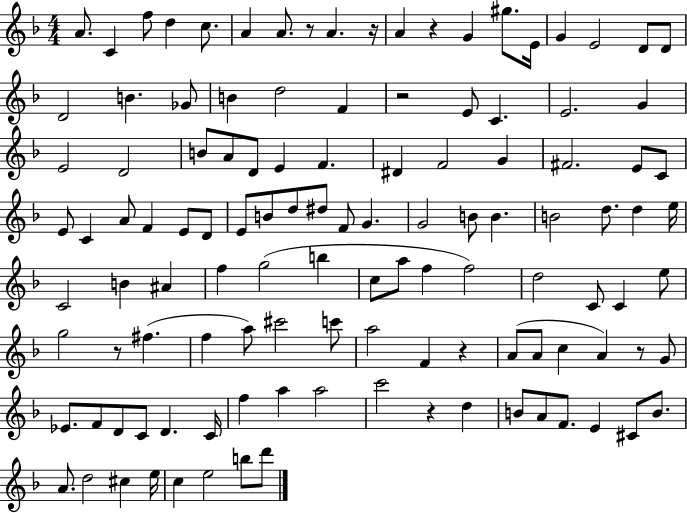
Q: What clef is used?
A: treble